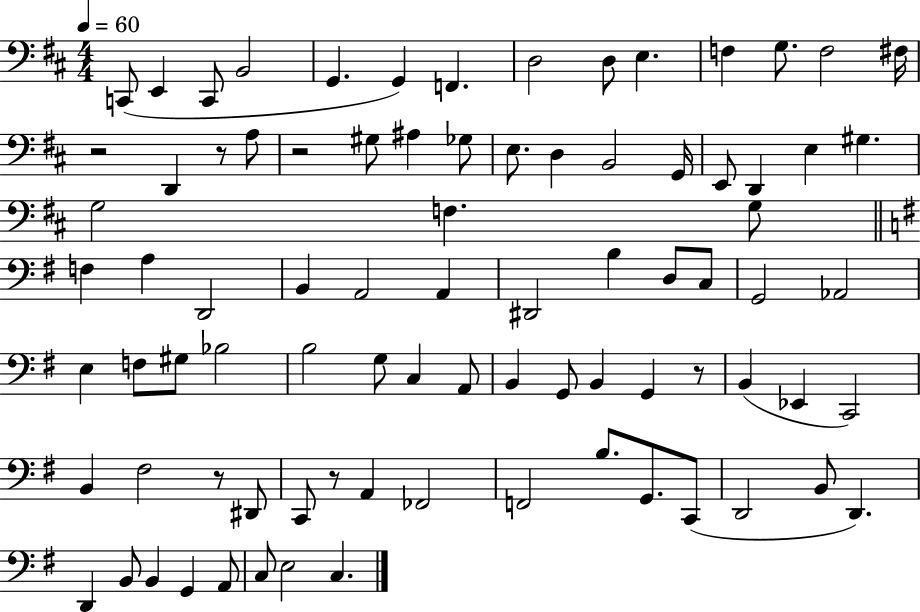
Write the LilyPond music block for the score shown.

{
  \clef bass
  \numericTimeSignature
  \time 4/4
  \key d \major
  \tempo 4 = 60
  c,8( e,4 c,8 b,2 | g,4. g,4) f,4. | d2 d8 e4. | f4 g8. f2 fis16 | \break r2 d,4 r8 a8 | r2 gis8 ais4 ges8 | e8. d4 b,2 g,16 | e,8 d,4 e4 gis4. | \break g2 f4. g8 | \bar "||" \break \key g \major f4 a4 d,2 | b,4 a,2 a,4 | dis,2 b4 d8 c8 | g,2 aes,2 | \break e4 f8 gis8 bes2 | b2 g8 c4 a,8 | b,4 g,8 b,4 g,4 r8 | b,4( ees,4 c,2) | \break b,4 fis2 r8 dis,8 | c,8 r8 a,4 fes,2 | f,2 b8. g,8. c,8( | d,2 b,8 d,4.) | \break d,4 b,8 b,4 g,4 a,8 | c8 e2 c4. | \bar "|."
}